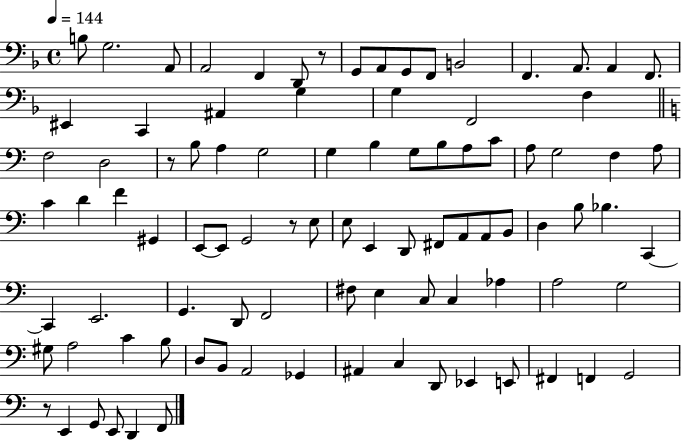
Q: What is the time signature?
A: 4/4